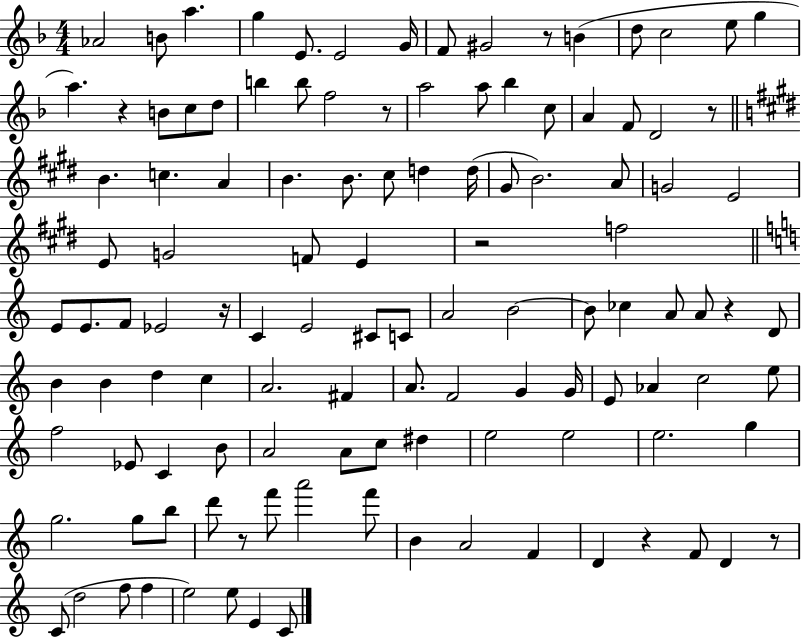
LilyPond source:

{
  \clef treble
  \numericTimeSignature
  \time 4/4
  \key f \major
  aes'2 b'8 a''4. | g''4 e'8. e'2 g'16 | f'8 gis'2 r8 b'4( | d''8 c''2 e''8 g''4 | \break a''4.) r4 b'8 c''8 d''8 | b''4 b''8 f''2 r8 | a''2 a''8 bes''4 c''8 | a'4 f'8 d'2 r8 | \break \bar "||" \break \key e \major b'4. c''4. a'4 | b'4. b'8. cis''8 d''4 d''16( | gis'8 b'2.) a'8 | g'2 e'2 | \break e'8 g'2 f'8 e'4 | r2 f''2 | \bar "||" \break \key a \minor e'8 e'8. f'8 ees'2 r16 | c'4 e'2 cis'8 c'8 | a'2 b'2~ | b'8 ces''4 a'8 a'8 r4 d'8 | \break b'4 b'4 d''4 c''4 | a'2. fis'4 | a'8. f'2 g'4 g'16 | e'8 aes'4 c''2 e''8 | \break f''2 ees'8 c'4 b'8 | a'2 a'8 c''8 dis''4 | e''2 e''2 | e''2. g''4 | \break g''2. g''8 b''8 | d'''8 r8 f'''8 a'''2 f'''8 | b'4 a'2 f'4 | d'4 r4 f'8 d'4 r8 | \break c'8( d''2 f''8 f''4 | e''2) e''8 e'4 c'8 | \bar "|."
}